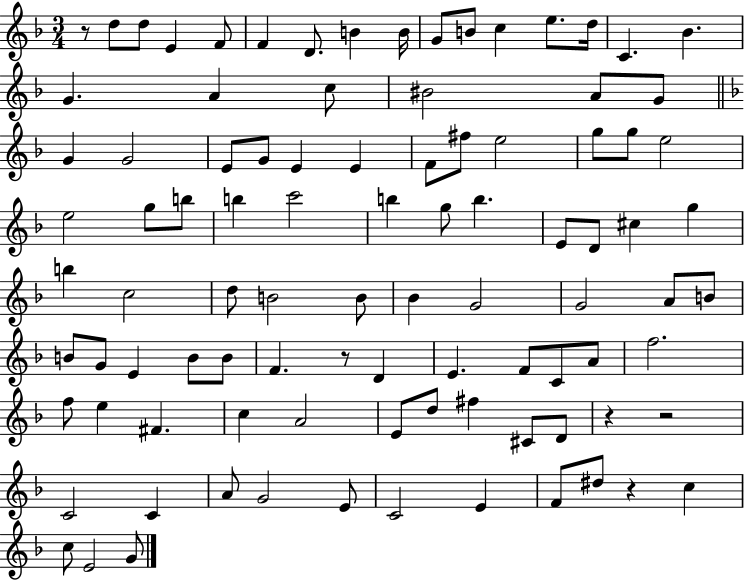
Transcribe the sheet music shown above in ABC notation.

X:1
T:
M:3/4
L:1/8
K:F
z d d E2 F | F2 D3/2 =B2 =B/2 | G =B c2 e3/2 d/2 | C3 B3 |
G3 A2 c | ^B4 A G ||
K:Dm
G2 G4 | E G E2 E2 | F ^f e4 | g g e4 |
e4 g =b | =b2 c'4 | =b2 g =b3 | E D ^c2 g2 |
=b2 c4 | d =B4 =B | B2 G4 | G4 A =B |
=B G E2 =B =B | F3 z D2 | E3 F C A | f6 |
f e2 ^F3 | c2 A4 | E d ^f2 ^C D | z2 z4 |
C4 C2 | A G4 E | C4 E2 | F ^d z2 c2 |
c E4 G |]